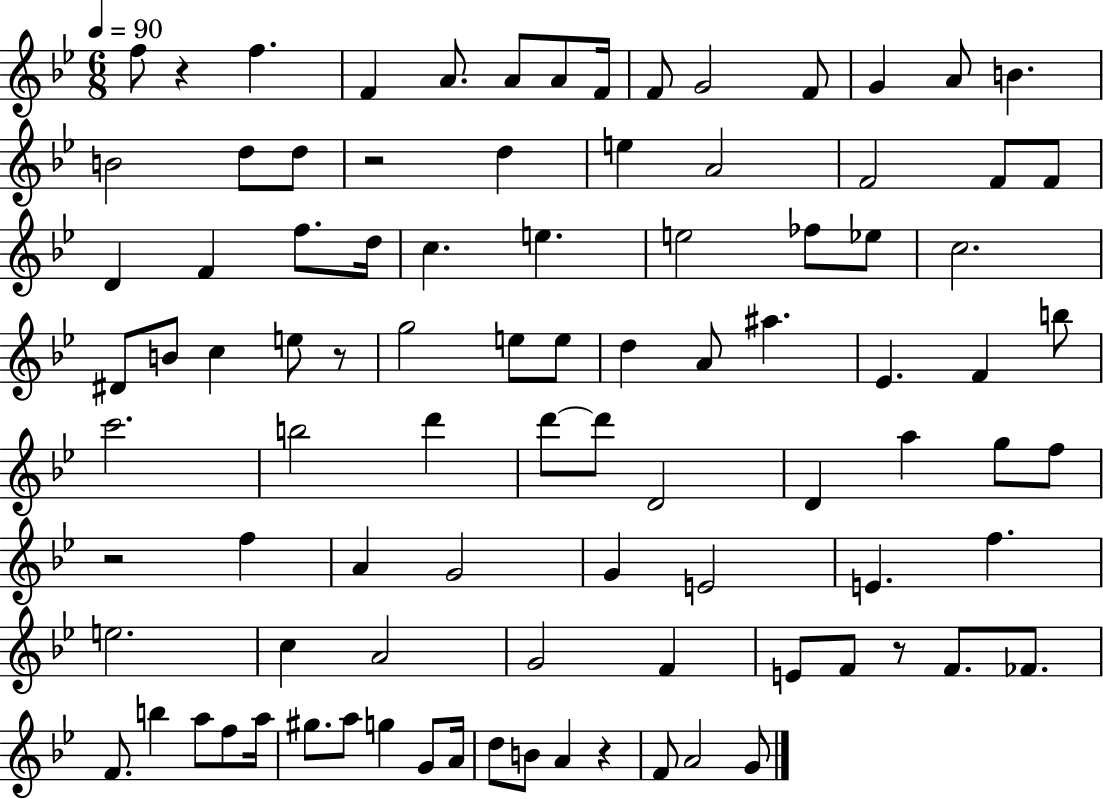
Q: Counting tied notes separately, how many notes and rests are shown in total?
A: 93